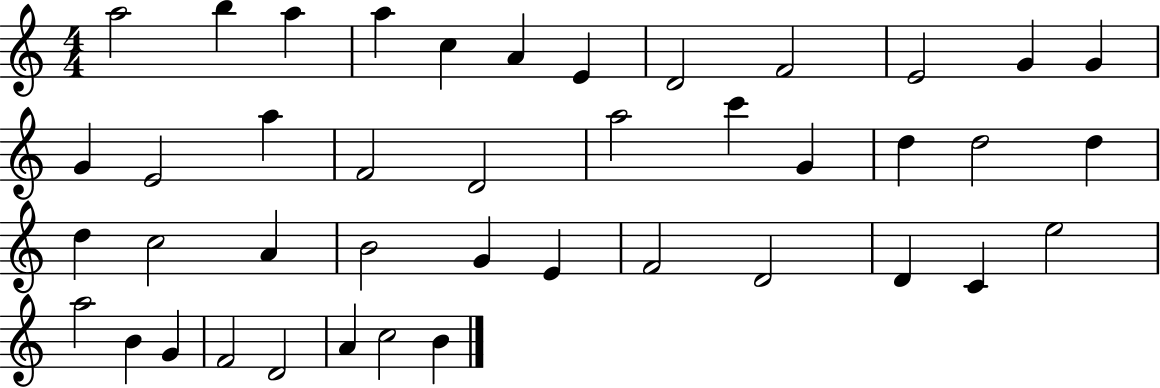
A5/h B5/q A5/q A5/q C5/q A4/q E4/q D4/h F4/h E4/h G4/q G4/q G4/q E4/h A5/q F4/h D4/h A5/h C6/q G4/q D5/q D5/h D5/q D5/q C5/h A4/q B4/h G4/q E4/q F4/h D4/h D4/q C4/q E5/h A5/h B4/q G4/q F4/h D4/h A4/q C5/h B4/q